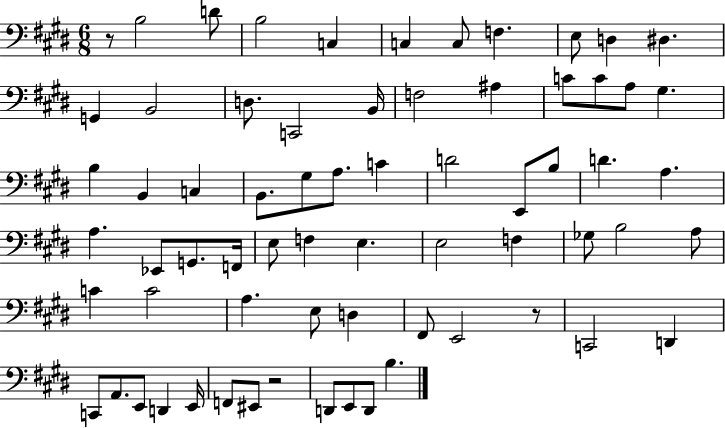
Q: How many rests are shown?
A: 3